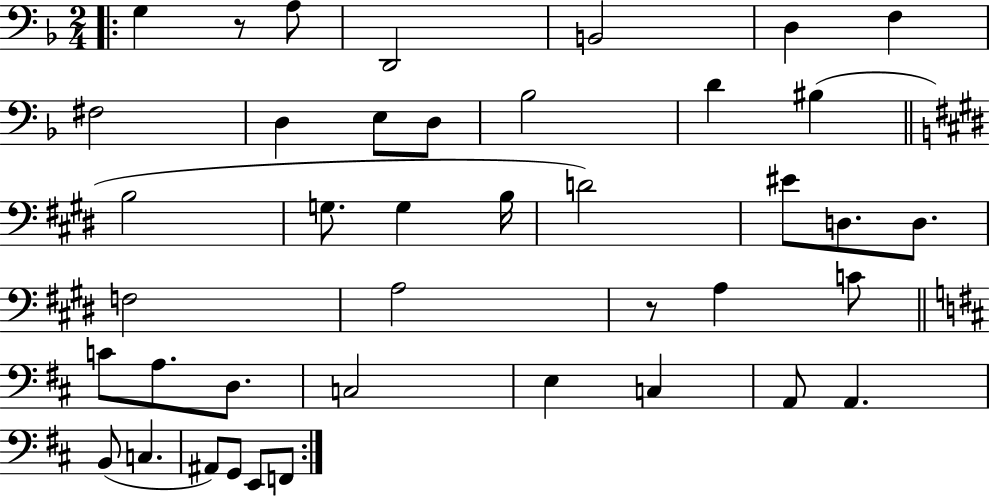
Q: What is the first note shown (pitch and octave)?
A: G3